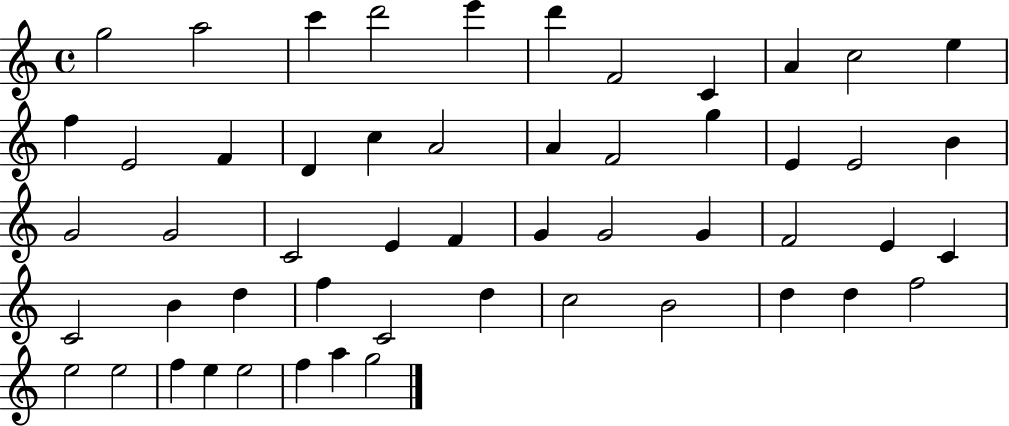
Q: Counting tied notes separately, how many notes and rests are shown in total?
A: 53